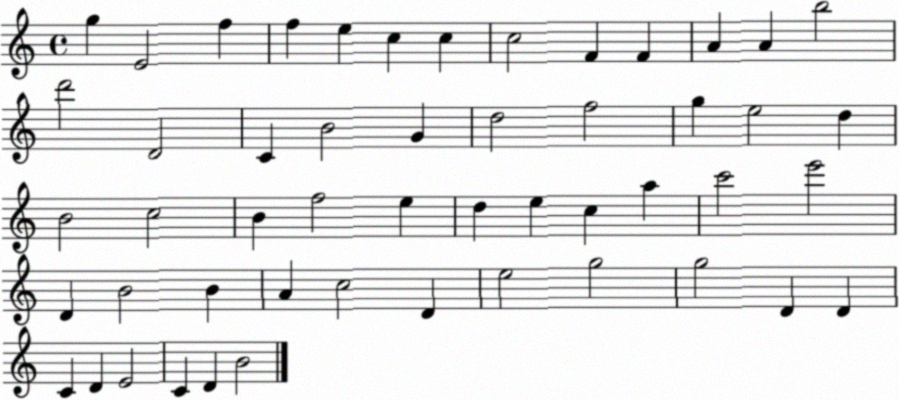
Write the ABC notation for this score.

X:1
T:
M:C
L:1/8
K:C
g2 E4 f2 | f2 e2 c2 c2 | c4 F2 F2 | A2 A2 b4 |
d'4 D4 | C2 B4 G2 | d4 f4 | g2 e4 d2 |
B4 c4 | B2 f4 e2 | d2 e2 c2 a2 | c'4 e'4 |
D2 B4 B2 | A2 c4 D2 | e4 g4 | g4 D2 D2 |
C2 D2 E4 | C2 D2 B4 |]